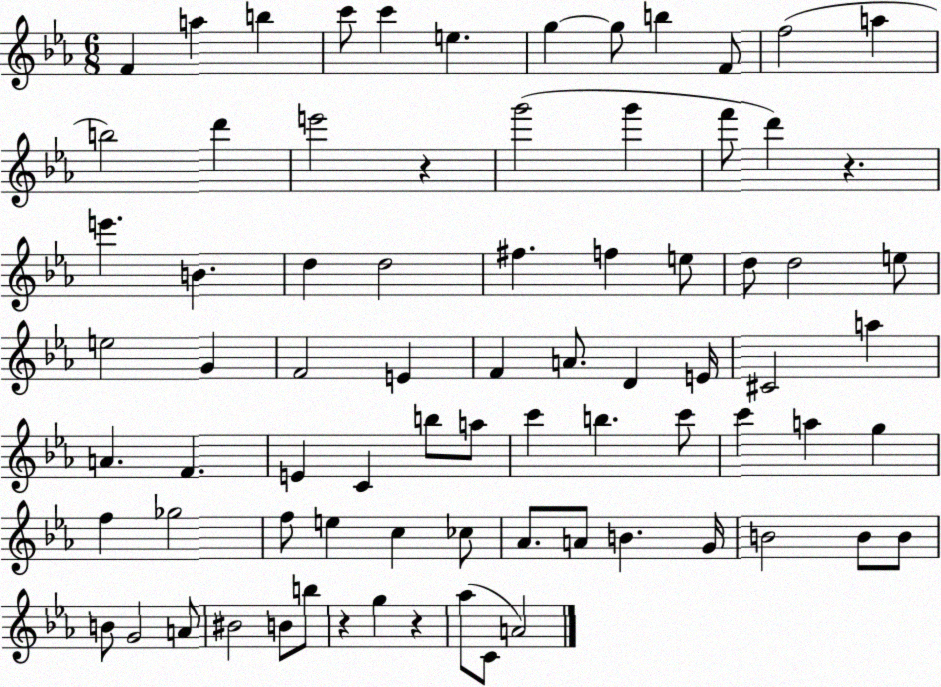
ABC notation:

X:1
T:
M:6/8
L:1/8
K:Eb
F2 =a2 =b2 | c' c'2 =e3 | g2- g =b2 F | (f4 =a2 |
=b4) d'2 | =e'4 z2 | (g'4 g'2 | f' d'2) z3 |
=e'3 =B3 | d2 d4 | ^f3 =f2 =e | d d4 =e |
=e4 G2 | F4 =E2 | F2 =A3/2 D2 =E/2 | ^C4 =a2 |
=A3 F3 | =E2 C2 =b =a | c'2 =b3 c' | c'2 =a2 g2 |
f2 _g4 | f =e2 c2 _c | A3/2 =A =B3 G/2 | =B4 =B =B |
=B G4 =A | ^B4 =B =b | z2 g2 z2 | (a C =A4) |]